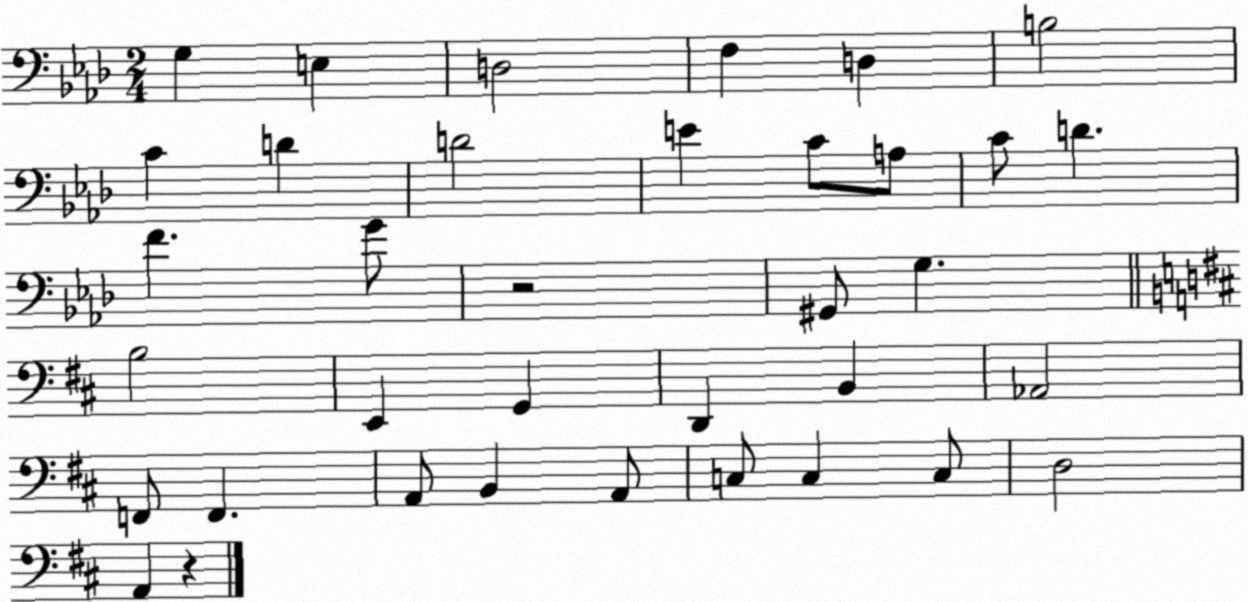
X:1
T:
M:2/4
L:1/8
K:Ab clef=bass
G,2 =E,2 | =D,4 | F,2 =D,2 | =B,4 |
C2 =D2 | =D4 | =E2 C =A, | C =D3 |
F3 G | z4 | ^G,, =G,3 ||
K:Bm clef=bass
B,4 | E,,2 G,,2 | D,,2 B,,2 | _A,,4 |
=F,, =F,,3 | A,, B,,2 A,, | =C, =C,2 =C, | D,4 |
A,,2 z2 |]